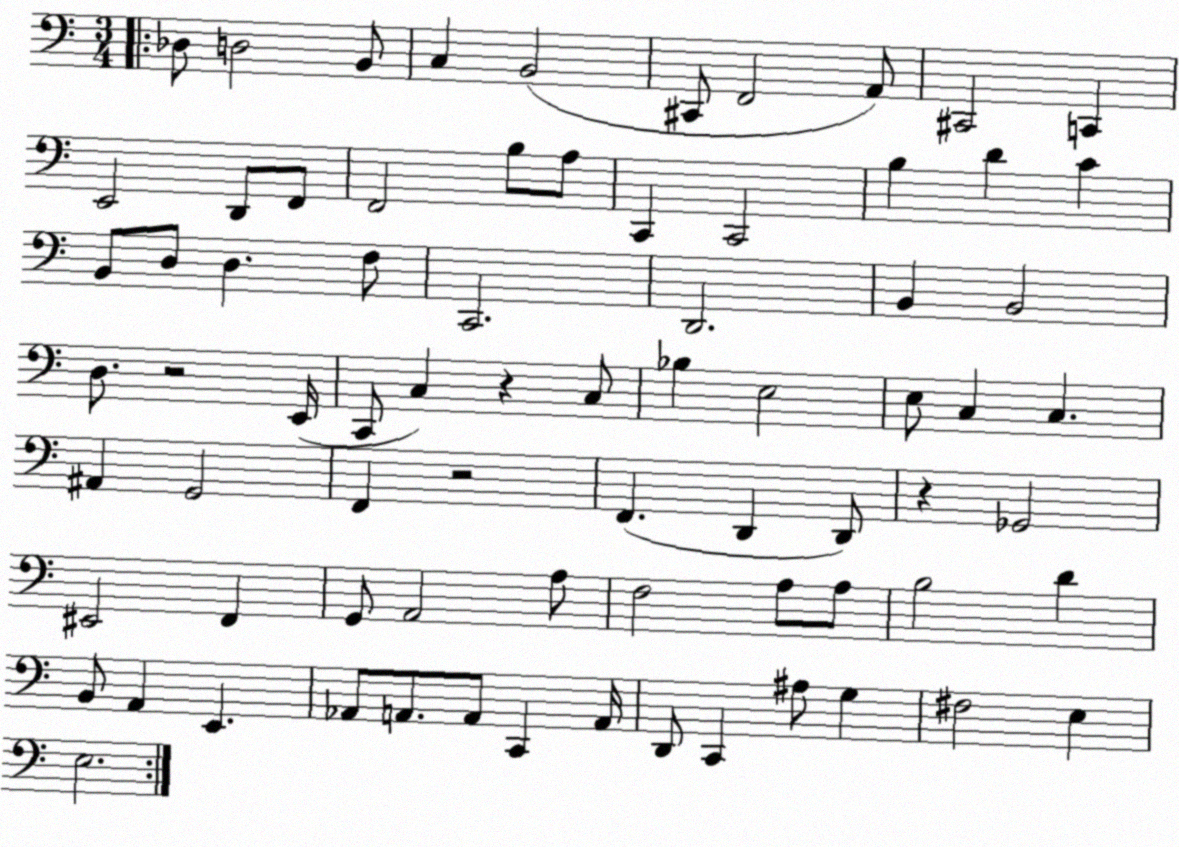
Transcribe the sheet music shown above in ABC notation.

X:1
T:
M:3/4
L:1/8
K:C clef=bass
|: _D, =D,4 B,, | C,2 (B,,4 | ^C,, F,,4 A,,) | ^C,,4 =C,,2 |
E,,4 D,, F,, | F,,4 B, A, | C,,2 C,,4 | B,2 D2 C2 |
B,, D, D,3 F, | C,,6 | D,,6 | B,,2 B,,4 |
D,3/2 z4 (E,,/2 | C,, C,2) z2 C, | _B,2 E,4 | E, C,2 C,3 |
^A,,2 G,,4 | F,,2 z4 | (F,,3 D,,2 D,,) | z2 _G,,4 |
^E,,4 F,,2 | G,, A,,4 A, | F,4 A, A, | B,4 D2 |
B,, A,,2 E,,3 | _A,, =A,,3/2 =A,, C,,2 =A,,/2 | D,, C,,2 ^A, G,2 | ^F,4 E,2 |
E,6 :|